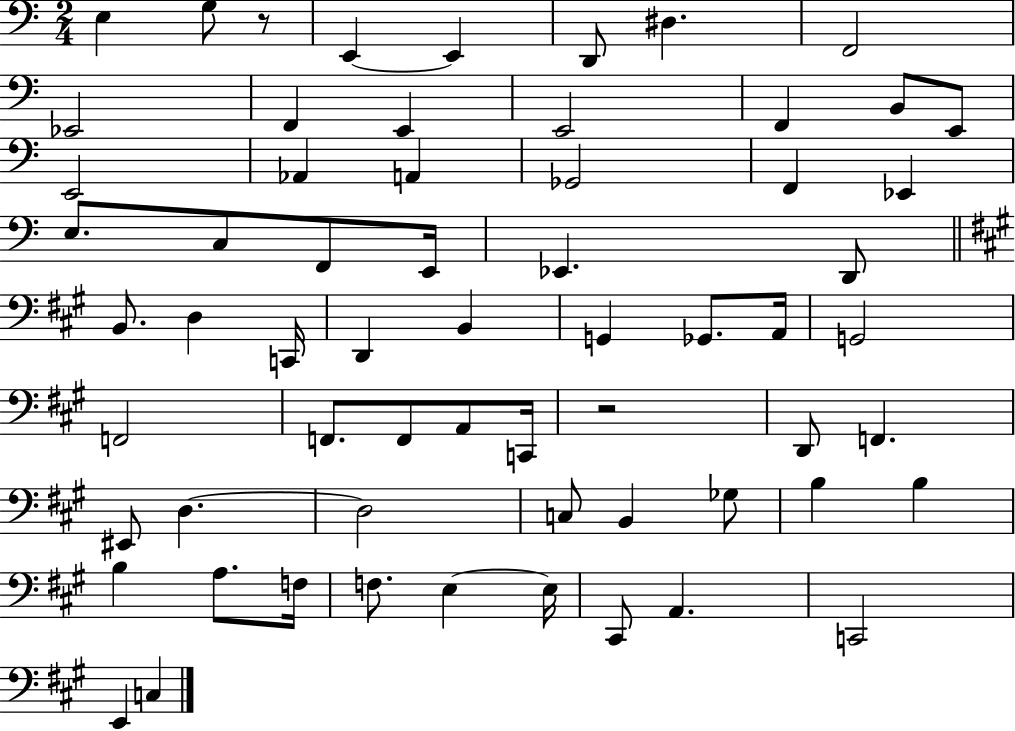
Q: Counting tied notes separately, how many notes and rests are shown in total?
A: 63